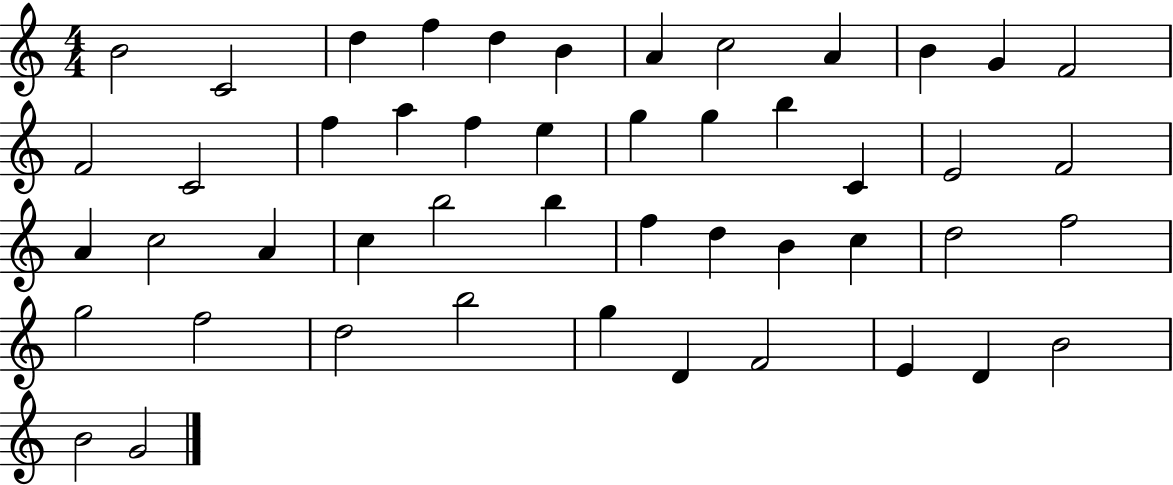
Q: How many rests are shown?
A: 0